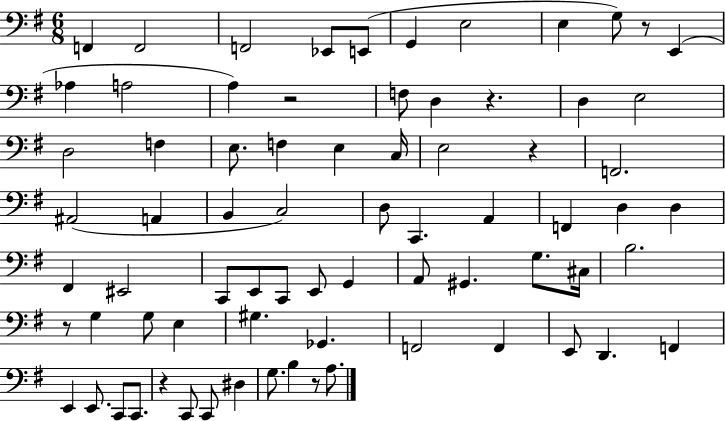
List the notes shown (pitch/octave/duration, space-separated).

F2/q F2/h F2/h Eb2/e E2/e G2/q E3/h E3/q G3/e R/e E2/q Ab3/q A3/h A3/q R/h F3/e D3/q R/q. D3/q E3/h D3/h F3/q E3/e. F3/q E3/q C3/s E3/h R/q F2/h. A#2/h A2/q B2/q C3/h D3/e C2/q. A2/q F2/q D3/q D3/q F#2/q E#2/h C2/e E2/e C2/e E2/e G2/q A2/e G#2/q. G3/e. C#3/s B3/h. R/e G3/q G3/e E3/q G#3/q. Gb2/q. F2/h F2/q E2/e D2/q. F2/q E2/q E2/e. C2/e C2/e. R/q C2/e C2/e D#3/q G3/e. B3/q R/e A3/e.